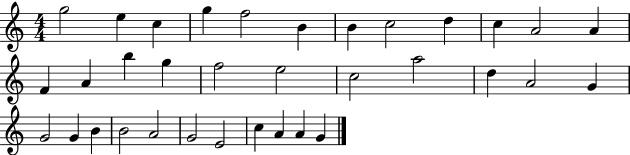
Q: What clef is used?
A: treble